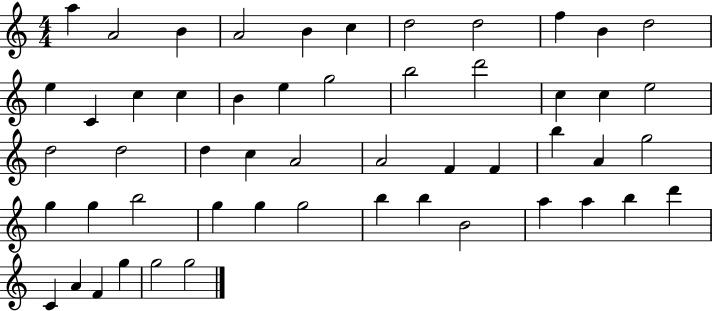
{
  \clef treble
  \numericTimeSignature
  \time 4/4
  \key c \major
  a''4 a'2 b'4 | a'2 b'4 c''4 | d''2 d''2 | f''4 b'4 d''2 | \break e''4 c'4 c''4 c''4 | b'4 e''4 g''2 | b''2 d'''2 | c''4 c''4 e''2 | \break d''2 d''2 | d''4 c''4 a'2 | a'2 f'4 f'4 | b''4 a'4 g''2 | \break g''4 g''4 b''2 | g''4 g''4 g''2 | b''4 b''4 b'2 | a''4 a''4 b''4 d'''4 | \break c'4 a'4 f'4 g''4 | g''2 g''2 | \bar "|."
}